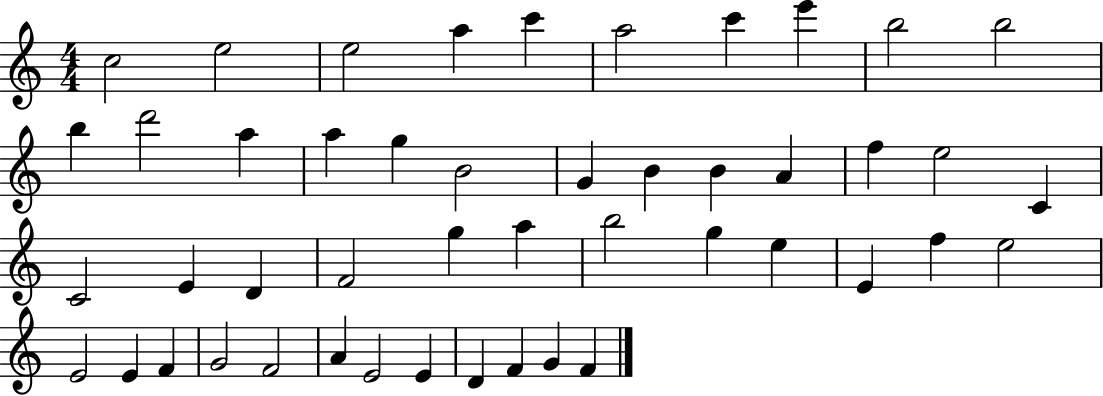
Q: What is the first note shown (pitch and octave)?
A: C5